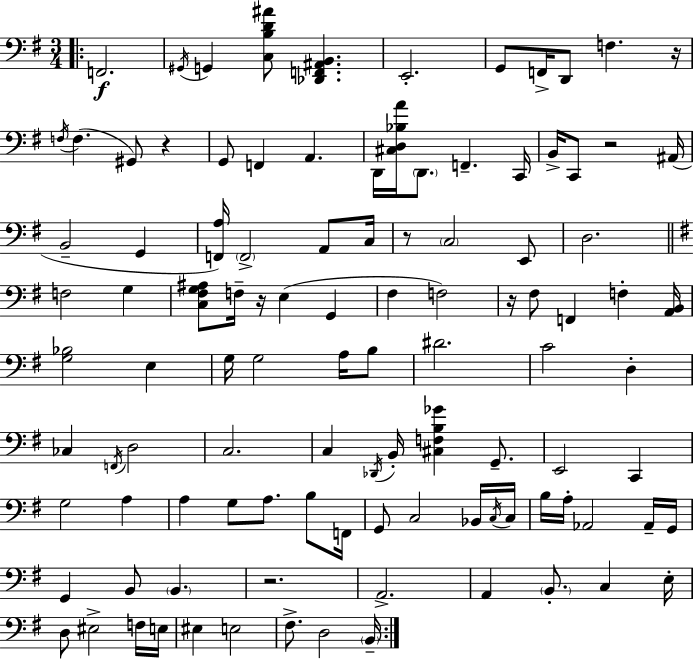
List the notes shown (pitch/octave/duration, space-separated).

F2/h. {G#2/s} G2/q [C3,B3,D4,A#4]/e [Db2,F2,A#2,B2]/q. E2/h. G2/e F2/s D2/e F3/q. R/s {F3/s} F3/q. G#2/e R/q G2/e F2/q A2/q. D2/s [C#3,D3,Bb3,A4]/s D2/e. F2/q. C2/s B2/s C2/e R/h A#2/s B2/h G2/q [F2,A3]/s F2/h A2/e C3/s R/e C3/h E2/e D3/h. F3/h G3/q [C3,F#3,G3,A#3]/e F3/s R/s E3/q G2/q F#3/q F3/h R/s F#3/e F2/q F3/q [A2,B2]/s [G3,Bb3]/h E3/q G3/s G3/h A3/s B3/e D#4/h. C4/h D3/q Cb3/q {F2/s} D3/h C3/h. C3/q {Db2/s} B2/s [C#3,F3,B3,Gb4]/q G2/e. E2/h C2/q G3/h A3/q A3/q G3/e A3/e. B3/e F2/s G2/e C3/h Bb2/s {C3/s} C3/s B3/s A3/s Ab2/h Ab2/s G2/s G2/q B2/e B2/q. R/h. A2/h. A2/q B2/e. C3/q E3/s D3/e E#3/h F3/s E3/s E#3/q E3/h F#3/e. D3/h B2/s